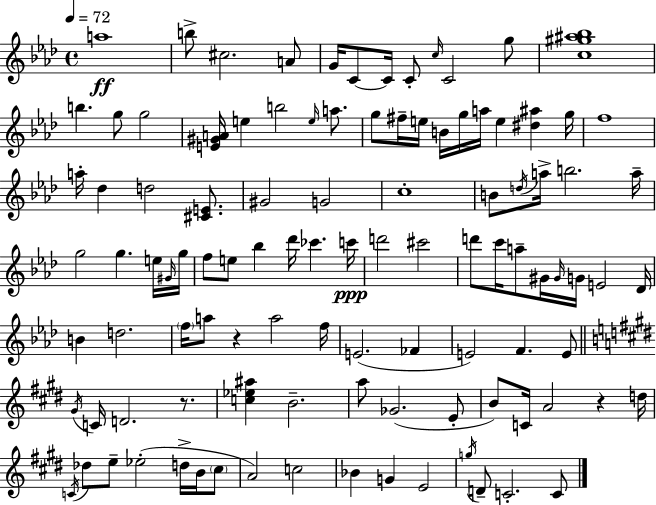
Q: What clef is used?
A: treble